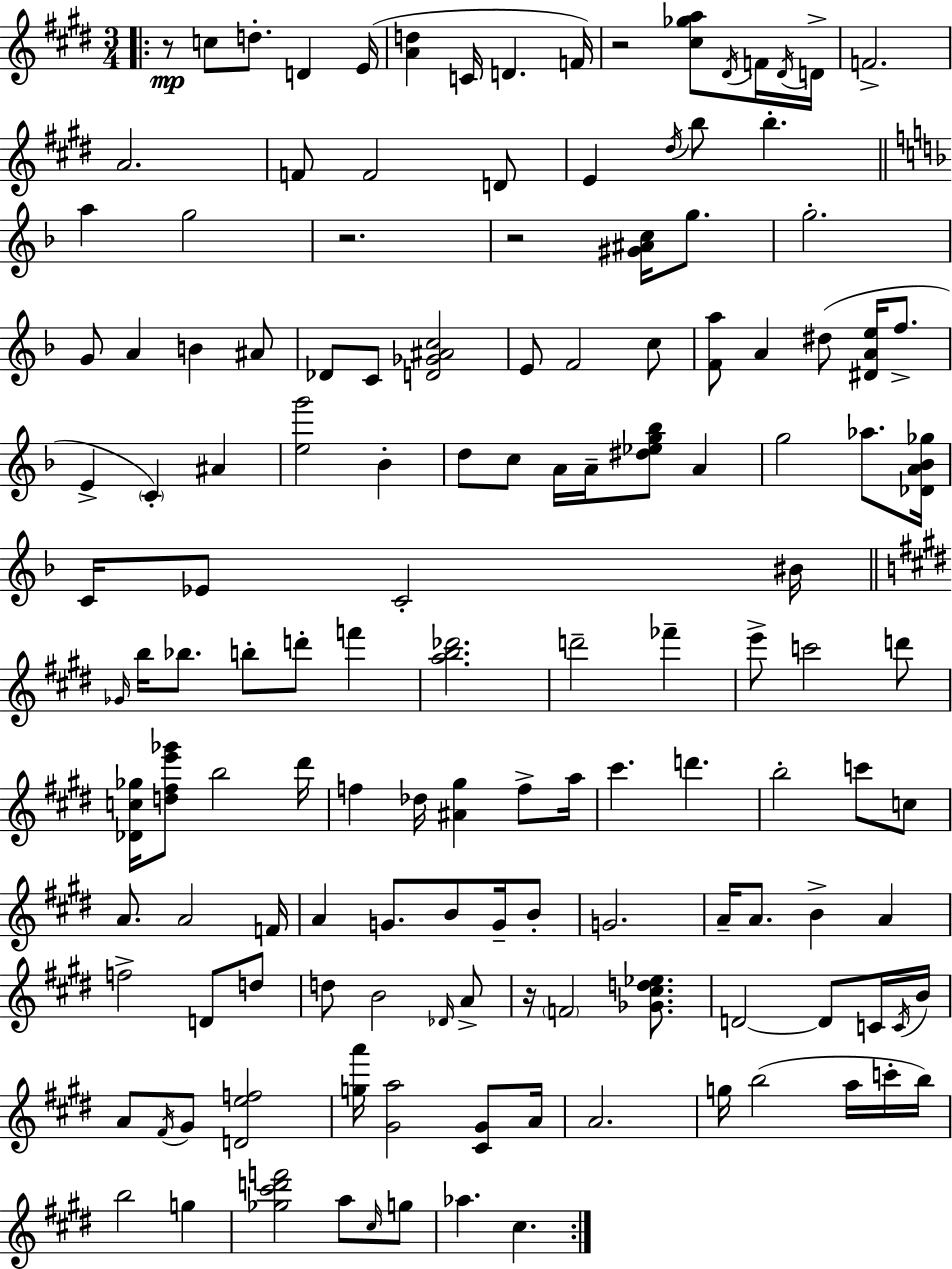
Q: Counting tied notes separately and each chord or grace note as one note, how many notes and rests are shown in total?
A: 140